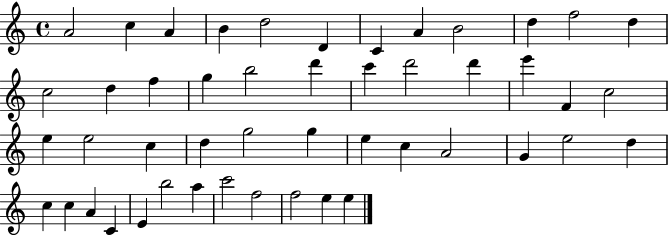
{
  \clef treble
  \time 4/4
  \defaultTimeSignature
  \key c \major
  a'2 c''4 a'4 | b'4 d''2 d'4 | c'4 a'4 b'2 | d''4 f''2 d''4 | \break c''2 d''4 f''4 | g''4 b''2 d'''4 | c'''4 d'''2 d'''4 | e'''4 f'4 c''2 | \break e''4 e''2 c''4 | d''4 g''2 g''4 | e''4 c''4 a'2 | g'4 e''2 d''4 | \break c''4 c''4 a'4 c'4 | e'4 b''2 a''4 | c'''2 f''2 | f''2 e''4 e''4 | \break \bar "|."
}